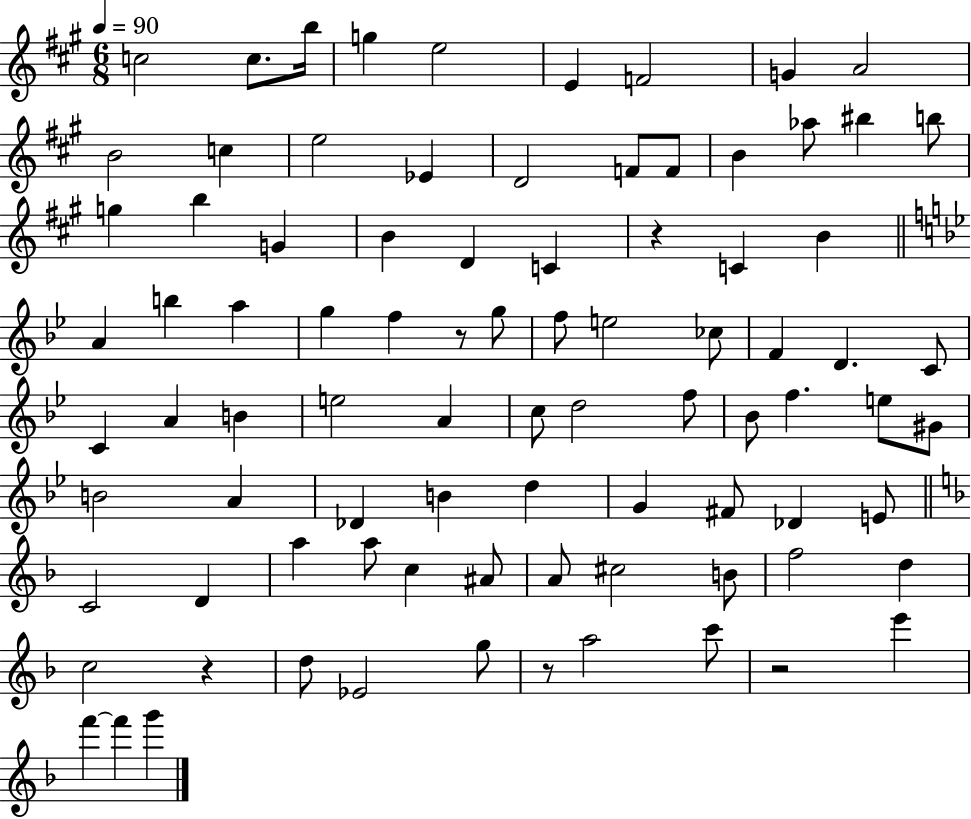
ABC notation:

X:1
T:
M:6/8
L:1/8
Q:1/4=90
K:A
=c4 =c3/2 b/2 | =g2 e4 | E2 =F4 | =G2 A4 |
B4 =c2 | e4 _E2 | D4 =F =F | B2 _a ^b2 =b |
=g2 b2 =G2 | B2 D2 =C2 | z2 =C2 B2 ||
K:Gm
A2 =b2 a2 | g2 f2 z g | f =e4 _c | F2 D3 C |
C2 A2 =B2 | =e4 A2 | c d4 f | B f3 =e ^G |
=B4 A2 | _D2 =B2 =d2 | G2 ^F _D2 =E ||
K:Dm
C4 D2 | a2 a c2 ^A | A ^c4 =B | f4 d2 |
c4 z2 | d _E4 g | z a4 c' | z4 e'2 |
f'2- f'2 g'2 |]